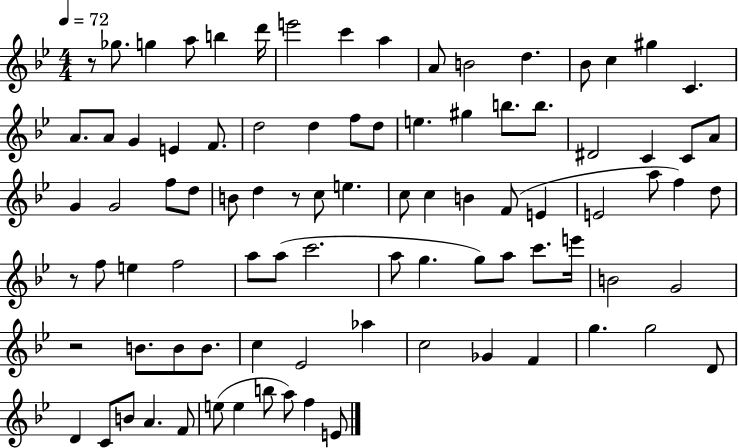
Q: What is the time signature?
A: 4/4